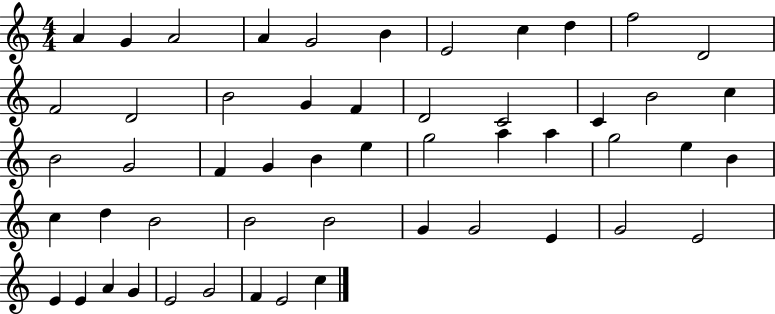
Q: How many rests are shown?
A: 0